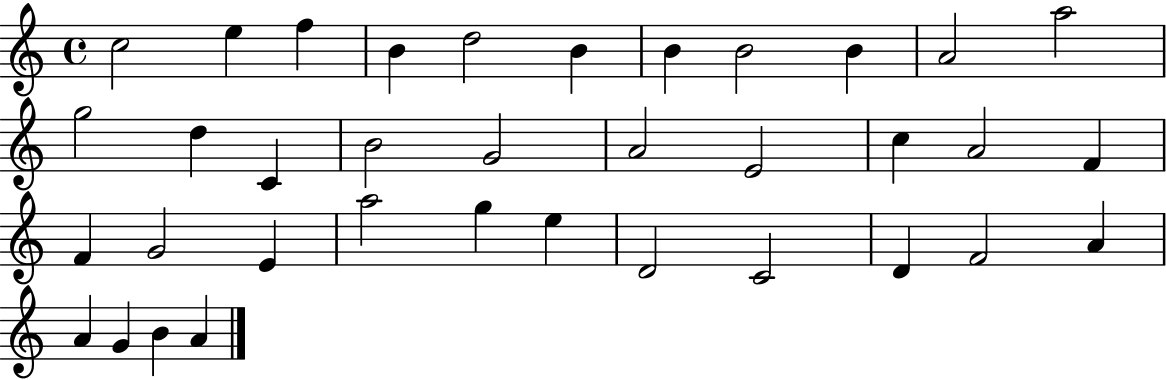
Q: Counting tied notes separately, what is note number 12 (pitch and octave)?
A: G5